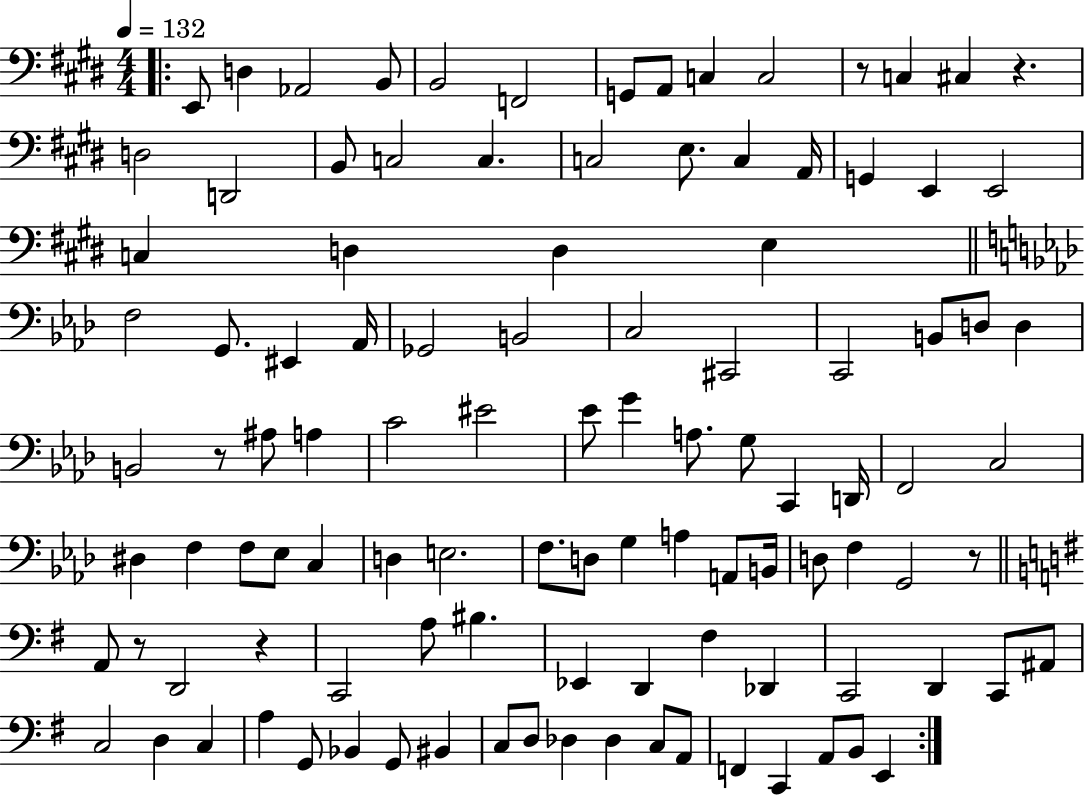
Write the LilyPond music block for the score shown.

{
  \clef bass
  \numericTimeSignature
  \time 4/4
  \key e \major
  \tempo 4 = 132
  \repeat volta 2 { \bar ".|:" e,8 d4 aes,2 b,8 | b,2 f,2 | g,8 a,8 c4 c2 | r8 c4 cis4 r4. | \break d2 d,2 | b,8 c2 c4. | c2 e8. c4 a,16 | g,4 e,4 e,2 | \break c4 d4 d4 e4 | \bar "||" \break \key f \minor f2 g,8. eis,4 aes,16 | ges,2 b,2 | c2 cis,2 | c,2 b,8 d8 d4 | \break b,2 r8 ais8 a4 | c'2 eis'2 | ees'8 g'4 a8. g8 c,4 d,16 | f,2 c2 | \break dis4 f4 f8 ees8 c4 | d4 e2. | f8. d8 g4 a4 a,8 b,16 | d8 f4 g,2 r8 | \break \bar "||" \break \key g \major a,8 r8 d,2 r4 | c,2 a8 bis4. | ees,4 d,4 fis4 des,4 | c,2 d,4 c,8 ais,8 | \break c2 d4 c4 | a4 g,8 bes,4 g,8 bis,4 | c8 d8 des4 des4 c8 a,8 | f,4 c,4 a,8 b,8 e,4 | \break }
}